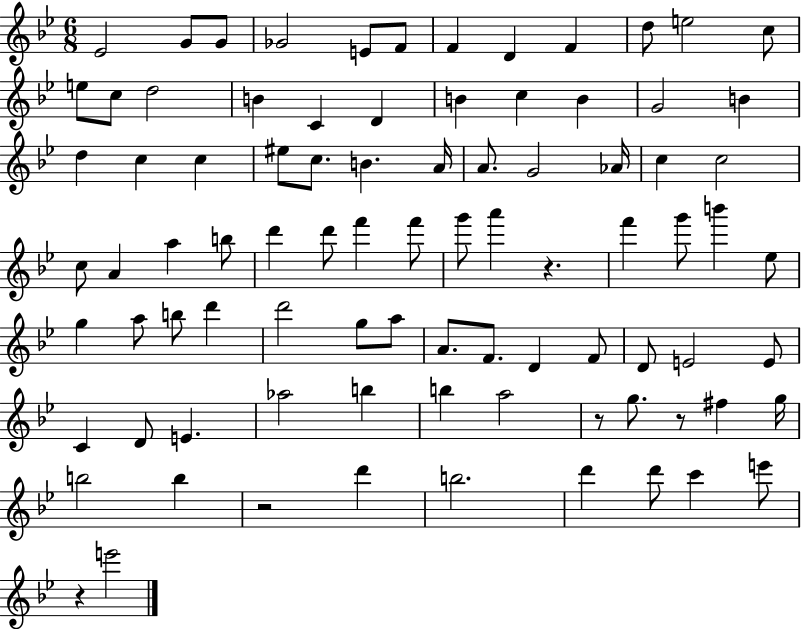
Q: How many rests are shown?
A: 5